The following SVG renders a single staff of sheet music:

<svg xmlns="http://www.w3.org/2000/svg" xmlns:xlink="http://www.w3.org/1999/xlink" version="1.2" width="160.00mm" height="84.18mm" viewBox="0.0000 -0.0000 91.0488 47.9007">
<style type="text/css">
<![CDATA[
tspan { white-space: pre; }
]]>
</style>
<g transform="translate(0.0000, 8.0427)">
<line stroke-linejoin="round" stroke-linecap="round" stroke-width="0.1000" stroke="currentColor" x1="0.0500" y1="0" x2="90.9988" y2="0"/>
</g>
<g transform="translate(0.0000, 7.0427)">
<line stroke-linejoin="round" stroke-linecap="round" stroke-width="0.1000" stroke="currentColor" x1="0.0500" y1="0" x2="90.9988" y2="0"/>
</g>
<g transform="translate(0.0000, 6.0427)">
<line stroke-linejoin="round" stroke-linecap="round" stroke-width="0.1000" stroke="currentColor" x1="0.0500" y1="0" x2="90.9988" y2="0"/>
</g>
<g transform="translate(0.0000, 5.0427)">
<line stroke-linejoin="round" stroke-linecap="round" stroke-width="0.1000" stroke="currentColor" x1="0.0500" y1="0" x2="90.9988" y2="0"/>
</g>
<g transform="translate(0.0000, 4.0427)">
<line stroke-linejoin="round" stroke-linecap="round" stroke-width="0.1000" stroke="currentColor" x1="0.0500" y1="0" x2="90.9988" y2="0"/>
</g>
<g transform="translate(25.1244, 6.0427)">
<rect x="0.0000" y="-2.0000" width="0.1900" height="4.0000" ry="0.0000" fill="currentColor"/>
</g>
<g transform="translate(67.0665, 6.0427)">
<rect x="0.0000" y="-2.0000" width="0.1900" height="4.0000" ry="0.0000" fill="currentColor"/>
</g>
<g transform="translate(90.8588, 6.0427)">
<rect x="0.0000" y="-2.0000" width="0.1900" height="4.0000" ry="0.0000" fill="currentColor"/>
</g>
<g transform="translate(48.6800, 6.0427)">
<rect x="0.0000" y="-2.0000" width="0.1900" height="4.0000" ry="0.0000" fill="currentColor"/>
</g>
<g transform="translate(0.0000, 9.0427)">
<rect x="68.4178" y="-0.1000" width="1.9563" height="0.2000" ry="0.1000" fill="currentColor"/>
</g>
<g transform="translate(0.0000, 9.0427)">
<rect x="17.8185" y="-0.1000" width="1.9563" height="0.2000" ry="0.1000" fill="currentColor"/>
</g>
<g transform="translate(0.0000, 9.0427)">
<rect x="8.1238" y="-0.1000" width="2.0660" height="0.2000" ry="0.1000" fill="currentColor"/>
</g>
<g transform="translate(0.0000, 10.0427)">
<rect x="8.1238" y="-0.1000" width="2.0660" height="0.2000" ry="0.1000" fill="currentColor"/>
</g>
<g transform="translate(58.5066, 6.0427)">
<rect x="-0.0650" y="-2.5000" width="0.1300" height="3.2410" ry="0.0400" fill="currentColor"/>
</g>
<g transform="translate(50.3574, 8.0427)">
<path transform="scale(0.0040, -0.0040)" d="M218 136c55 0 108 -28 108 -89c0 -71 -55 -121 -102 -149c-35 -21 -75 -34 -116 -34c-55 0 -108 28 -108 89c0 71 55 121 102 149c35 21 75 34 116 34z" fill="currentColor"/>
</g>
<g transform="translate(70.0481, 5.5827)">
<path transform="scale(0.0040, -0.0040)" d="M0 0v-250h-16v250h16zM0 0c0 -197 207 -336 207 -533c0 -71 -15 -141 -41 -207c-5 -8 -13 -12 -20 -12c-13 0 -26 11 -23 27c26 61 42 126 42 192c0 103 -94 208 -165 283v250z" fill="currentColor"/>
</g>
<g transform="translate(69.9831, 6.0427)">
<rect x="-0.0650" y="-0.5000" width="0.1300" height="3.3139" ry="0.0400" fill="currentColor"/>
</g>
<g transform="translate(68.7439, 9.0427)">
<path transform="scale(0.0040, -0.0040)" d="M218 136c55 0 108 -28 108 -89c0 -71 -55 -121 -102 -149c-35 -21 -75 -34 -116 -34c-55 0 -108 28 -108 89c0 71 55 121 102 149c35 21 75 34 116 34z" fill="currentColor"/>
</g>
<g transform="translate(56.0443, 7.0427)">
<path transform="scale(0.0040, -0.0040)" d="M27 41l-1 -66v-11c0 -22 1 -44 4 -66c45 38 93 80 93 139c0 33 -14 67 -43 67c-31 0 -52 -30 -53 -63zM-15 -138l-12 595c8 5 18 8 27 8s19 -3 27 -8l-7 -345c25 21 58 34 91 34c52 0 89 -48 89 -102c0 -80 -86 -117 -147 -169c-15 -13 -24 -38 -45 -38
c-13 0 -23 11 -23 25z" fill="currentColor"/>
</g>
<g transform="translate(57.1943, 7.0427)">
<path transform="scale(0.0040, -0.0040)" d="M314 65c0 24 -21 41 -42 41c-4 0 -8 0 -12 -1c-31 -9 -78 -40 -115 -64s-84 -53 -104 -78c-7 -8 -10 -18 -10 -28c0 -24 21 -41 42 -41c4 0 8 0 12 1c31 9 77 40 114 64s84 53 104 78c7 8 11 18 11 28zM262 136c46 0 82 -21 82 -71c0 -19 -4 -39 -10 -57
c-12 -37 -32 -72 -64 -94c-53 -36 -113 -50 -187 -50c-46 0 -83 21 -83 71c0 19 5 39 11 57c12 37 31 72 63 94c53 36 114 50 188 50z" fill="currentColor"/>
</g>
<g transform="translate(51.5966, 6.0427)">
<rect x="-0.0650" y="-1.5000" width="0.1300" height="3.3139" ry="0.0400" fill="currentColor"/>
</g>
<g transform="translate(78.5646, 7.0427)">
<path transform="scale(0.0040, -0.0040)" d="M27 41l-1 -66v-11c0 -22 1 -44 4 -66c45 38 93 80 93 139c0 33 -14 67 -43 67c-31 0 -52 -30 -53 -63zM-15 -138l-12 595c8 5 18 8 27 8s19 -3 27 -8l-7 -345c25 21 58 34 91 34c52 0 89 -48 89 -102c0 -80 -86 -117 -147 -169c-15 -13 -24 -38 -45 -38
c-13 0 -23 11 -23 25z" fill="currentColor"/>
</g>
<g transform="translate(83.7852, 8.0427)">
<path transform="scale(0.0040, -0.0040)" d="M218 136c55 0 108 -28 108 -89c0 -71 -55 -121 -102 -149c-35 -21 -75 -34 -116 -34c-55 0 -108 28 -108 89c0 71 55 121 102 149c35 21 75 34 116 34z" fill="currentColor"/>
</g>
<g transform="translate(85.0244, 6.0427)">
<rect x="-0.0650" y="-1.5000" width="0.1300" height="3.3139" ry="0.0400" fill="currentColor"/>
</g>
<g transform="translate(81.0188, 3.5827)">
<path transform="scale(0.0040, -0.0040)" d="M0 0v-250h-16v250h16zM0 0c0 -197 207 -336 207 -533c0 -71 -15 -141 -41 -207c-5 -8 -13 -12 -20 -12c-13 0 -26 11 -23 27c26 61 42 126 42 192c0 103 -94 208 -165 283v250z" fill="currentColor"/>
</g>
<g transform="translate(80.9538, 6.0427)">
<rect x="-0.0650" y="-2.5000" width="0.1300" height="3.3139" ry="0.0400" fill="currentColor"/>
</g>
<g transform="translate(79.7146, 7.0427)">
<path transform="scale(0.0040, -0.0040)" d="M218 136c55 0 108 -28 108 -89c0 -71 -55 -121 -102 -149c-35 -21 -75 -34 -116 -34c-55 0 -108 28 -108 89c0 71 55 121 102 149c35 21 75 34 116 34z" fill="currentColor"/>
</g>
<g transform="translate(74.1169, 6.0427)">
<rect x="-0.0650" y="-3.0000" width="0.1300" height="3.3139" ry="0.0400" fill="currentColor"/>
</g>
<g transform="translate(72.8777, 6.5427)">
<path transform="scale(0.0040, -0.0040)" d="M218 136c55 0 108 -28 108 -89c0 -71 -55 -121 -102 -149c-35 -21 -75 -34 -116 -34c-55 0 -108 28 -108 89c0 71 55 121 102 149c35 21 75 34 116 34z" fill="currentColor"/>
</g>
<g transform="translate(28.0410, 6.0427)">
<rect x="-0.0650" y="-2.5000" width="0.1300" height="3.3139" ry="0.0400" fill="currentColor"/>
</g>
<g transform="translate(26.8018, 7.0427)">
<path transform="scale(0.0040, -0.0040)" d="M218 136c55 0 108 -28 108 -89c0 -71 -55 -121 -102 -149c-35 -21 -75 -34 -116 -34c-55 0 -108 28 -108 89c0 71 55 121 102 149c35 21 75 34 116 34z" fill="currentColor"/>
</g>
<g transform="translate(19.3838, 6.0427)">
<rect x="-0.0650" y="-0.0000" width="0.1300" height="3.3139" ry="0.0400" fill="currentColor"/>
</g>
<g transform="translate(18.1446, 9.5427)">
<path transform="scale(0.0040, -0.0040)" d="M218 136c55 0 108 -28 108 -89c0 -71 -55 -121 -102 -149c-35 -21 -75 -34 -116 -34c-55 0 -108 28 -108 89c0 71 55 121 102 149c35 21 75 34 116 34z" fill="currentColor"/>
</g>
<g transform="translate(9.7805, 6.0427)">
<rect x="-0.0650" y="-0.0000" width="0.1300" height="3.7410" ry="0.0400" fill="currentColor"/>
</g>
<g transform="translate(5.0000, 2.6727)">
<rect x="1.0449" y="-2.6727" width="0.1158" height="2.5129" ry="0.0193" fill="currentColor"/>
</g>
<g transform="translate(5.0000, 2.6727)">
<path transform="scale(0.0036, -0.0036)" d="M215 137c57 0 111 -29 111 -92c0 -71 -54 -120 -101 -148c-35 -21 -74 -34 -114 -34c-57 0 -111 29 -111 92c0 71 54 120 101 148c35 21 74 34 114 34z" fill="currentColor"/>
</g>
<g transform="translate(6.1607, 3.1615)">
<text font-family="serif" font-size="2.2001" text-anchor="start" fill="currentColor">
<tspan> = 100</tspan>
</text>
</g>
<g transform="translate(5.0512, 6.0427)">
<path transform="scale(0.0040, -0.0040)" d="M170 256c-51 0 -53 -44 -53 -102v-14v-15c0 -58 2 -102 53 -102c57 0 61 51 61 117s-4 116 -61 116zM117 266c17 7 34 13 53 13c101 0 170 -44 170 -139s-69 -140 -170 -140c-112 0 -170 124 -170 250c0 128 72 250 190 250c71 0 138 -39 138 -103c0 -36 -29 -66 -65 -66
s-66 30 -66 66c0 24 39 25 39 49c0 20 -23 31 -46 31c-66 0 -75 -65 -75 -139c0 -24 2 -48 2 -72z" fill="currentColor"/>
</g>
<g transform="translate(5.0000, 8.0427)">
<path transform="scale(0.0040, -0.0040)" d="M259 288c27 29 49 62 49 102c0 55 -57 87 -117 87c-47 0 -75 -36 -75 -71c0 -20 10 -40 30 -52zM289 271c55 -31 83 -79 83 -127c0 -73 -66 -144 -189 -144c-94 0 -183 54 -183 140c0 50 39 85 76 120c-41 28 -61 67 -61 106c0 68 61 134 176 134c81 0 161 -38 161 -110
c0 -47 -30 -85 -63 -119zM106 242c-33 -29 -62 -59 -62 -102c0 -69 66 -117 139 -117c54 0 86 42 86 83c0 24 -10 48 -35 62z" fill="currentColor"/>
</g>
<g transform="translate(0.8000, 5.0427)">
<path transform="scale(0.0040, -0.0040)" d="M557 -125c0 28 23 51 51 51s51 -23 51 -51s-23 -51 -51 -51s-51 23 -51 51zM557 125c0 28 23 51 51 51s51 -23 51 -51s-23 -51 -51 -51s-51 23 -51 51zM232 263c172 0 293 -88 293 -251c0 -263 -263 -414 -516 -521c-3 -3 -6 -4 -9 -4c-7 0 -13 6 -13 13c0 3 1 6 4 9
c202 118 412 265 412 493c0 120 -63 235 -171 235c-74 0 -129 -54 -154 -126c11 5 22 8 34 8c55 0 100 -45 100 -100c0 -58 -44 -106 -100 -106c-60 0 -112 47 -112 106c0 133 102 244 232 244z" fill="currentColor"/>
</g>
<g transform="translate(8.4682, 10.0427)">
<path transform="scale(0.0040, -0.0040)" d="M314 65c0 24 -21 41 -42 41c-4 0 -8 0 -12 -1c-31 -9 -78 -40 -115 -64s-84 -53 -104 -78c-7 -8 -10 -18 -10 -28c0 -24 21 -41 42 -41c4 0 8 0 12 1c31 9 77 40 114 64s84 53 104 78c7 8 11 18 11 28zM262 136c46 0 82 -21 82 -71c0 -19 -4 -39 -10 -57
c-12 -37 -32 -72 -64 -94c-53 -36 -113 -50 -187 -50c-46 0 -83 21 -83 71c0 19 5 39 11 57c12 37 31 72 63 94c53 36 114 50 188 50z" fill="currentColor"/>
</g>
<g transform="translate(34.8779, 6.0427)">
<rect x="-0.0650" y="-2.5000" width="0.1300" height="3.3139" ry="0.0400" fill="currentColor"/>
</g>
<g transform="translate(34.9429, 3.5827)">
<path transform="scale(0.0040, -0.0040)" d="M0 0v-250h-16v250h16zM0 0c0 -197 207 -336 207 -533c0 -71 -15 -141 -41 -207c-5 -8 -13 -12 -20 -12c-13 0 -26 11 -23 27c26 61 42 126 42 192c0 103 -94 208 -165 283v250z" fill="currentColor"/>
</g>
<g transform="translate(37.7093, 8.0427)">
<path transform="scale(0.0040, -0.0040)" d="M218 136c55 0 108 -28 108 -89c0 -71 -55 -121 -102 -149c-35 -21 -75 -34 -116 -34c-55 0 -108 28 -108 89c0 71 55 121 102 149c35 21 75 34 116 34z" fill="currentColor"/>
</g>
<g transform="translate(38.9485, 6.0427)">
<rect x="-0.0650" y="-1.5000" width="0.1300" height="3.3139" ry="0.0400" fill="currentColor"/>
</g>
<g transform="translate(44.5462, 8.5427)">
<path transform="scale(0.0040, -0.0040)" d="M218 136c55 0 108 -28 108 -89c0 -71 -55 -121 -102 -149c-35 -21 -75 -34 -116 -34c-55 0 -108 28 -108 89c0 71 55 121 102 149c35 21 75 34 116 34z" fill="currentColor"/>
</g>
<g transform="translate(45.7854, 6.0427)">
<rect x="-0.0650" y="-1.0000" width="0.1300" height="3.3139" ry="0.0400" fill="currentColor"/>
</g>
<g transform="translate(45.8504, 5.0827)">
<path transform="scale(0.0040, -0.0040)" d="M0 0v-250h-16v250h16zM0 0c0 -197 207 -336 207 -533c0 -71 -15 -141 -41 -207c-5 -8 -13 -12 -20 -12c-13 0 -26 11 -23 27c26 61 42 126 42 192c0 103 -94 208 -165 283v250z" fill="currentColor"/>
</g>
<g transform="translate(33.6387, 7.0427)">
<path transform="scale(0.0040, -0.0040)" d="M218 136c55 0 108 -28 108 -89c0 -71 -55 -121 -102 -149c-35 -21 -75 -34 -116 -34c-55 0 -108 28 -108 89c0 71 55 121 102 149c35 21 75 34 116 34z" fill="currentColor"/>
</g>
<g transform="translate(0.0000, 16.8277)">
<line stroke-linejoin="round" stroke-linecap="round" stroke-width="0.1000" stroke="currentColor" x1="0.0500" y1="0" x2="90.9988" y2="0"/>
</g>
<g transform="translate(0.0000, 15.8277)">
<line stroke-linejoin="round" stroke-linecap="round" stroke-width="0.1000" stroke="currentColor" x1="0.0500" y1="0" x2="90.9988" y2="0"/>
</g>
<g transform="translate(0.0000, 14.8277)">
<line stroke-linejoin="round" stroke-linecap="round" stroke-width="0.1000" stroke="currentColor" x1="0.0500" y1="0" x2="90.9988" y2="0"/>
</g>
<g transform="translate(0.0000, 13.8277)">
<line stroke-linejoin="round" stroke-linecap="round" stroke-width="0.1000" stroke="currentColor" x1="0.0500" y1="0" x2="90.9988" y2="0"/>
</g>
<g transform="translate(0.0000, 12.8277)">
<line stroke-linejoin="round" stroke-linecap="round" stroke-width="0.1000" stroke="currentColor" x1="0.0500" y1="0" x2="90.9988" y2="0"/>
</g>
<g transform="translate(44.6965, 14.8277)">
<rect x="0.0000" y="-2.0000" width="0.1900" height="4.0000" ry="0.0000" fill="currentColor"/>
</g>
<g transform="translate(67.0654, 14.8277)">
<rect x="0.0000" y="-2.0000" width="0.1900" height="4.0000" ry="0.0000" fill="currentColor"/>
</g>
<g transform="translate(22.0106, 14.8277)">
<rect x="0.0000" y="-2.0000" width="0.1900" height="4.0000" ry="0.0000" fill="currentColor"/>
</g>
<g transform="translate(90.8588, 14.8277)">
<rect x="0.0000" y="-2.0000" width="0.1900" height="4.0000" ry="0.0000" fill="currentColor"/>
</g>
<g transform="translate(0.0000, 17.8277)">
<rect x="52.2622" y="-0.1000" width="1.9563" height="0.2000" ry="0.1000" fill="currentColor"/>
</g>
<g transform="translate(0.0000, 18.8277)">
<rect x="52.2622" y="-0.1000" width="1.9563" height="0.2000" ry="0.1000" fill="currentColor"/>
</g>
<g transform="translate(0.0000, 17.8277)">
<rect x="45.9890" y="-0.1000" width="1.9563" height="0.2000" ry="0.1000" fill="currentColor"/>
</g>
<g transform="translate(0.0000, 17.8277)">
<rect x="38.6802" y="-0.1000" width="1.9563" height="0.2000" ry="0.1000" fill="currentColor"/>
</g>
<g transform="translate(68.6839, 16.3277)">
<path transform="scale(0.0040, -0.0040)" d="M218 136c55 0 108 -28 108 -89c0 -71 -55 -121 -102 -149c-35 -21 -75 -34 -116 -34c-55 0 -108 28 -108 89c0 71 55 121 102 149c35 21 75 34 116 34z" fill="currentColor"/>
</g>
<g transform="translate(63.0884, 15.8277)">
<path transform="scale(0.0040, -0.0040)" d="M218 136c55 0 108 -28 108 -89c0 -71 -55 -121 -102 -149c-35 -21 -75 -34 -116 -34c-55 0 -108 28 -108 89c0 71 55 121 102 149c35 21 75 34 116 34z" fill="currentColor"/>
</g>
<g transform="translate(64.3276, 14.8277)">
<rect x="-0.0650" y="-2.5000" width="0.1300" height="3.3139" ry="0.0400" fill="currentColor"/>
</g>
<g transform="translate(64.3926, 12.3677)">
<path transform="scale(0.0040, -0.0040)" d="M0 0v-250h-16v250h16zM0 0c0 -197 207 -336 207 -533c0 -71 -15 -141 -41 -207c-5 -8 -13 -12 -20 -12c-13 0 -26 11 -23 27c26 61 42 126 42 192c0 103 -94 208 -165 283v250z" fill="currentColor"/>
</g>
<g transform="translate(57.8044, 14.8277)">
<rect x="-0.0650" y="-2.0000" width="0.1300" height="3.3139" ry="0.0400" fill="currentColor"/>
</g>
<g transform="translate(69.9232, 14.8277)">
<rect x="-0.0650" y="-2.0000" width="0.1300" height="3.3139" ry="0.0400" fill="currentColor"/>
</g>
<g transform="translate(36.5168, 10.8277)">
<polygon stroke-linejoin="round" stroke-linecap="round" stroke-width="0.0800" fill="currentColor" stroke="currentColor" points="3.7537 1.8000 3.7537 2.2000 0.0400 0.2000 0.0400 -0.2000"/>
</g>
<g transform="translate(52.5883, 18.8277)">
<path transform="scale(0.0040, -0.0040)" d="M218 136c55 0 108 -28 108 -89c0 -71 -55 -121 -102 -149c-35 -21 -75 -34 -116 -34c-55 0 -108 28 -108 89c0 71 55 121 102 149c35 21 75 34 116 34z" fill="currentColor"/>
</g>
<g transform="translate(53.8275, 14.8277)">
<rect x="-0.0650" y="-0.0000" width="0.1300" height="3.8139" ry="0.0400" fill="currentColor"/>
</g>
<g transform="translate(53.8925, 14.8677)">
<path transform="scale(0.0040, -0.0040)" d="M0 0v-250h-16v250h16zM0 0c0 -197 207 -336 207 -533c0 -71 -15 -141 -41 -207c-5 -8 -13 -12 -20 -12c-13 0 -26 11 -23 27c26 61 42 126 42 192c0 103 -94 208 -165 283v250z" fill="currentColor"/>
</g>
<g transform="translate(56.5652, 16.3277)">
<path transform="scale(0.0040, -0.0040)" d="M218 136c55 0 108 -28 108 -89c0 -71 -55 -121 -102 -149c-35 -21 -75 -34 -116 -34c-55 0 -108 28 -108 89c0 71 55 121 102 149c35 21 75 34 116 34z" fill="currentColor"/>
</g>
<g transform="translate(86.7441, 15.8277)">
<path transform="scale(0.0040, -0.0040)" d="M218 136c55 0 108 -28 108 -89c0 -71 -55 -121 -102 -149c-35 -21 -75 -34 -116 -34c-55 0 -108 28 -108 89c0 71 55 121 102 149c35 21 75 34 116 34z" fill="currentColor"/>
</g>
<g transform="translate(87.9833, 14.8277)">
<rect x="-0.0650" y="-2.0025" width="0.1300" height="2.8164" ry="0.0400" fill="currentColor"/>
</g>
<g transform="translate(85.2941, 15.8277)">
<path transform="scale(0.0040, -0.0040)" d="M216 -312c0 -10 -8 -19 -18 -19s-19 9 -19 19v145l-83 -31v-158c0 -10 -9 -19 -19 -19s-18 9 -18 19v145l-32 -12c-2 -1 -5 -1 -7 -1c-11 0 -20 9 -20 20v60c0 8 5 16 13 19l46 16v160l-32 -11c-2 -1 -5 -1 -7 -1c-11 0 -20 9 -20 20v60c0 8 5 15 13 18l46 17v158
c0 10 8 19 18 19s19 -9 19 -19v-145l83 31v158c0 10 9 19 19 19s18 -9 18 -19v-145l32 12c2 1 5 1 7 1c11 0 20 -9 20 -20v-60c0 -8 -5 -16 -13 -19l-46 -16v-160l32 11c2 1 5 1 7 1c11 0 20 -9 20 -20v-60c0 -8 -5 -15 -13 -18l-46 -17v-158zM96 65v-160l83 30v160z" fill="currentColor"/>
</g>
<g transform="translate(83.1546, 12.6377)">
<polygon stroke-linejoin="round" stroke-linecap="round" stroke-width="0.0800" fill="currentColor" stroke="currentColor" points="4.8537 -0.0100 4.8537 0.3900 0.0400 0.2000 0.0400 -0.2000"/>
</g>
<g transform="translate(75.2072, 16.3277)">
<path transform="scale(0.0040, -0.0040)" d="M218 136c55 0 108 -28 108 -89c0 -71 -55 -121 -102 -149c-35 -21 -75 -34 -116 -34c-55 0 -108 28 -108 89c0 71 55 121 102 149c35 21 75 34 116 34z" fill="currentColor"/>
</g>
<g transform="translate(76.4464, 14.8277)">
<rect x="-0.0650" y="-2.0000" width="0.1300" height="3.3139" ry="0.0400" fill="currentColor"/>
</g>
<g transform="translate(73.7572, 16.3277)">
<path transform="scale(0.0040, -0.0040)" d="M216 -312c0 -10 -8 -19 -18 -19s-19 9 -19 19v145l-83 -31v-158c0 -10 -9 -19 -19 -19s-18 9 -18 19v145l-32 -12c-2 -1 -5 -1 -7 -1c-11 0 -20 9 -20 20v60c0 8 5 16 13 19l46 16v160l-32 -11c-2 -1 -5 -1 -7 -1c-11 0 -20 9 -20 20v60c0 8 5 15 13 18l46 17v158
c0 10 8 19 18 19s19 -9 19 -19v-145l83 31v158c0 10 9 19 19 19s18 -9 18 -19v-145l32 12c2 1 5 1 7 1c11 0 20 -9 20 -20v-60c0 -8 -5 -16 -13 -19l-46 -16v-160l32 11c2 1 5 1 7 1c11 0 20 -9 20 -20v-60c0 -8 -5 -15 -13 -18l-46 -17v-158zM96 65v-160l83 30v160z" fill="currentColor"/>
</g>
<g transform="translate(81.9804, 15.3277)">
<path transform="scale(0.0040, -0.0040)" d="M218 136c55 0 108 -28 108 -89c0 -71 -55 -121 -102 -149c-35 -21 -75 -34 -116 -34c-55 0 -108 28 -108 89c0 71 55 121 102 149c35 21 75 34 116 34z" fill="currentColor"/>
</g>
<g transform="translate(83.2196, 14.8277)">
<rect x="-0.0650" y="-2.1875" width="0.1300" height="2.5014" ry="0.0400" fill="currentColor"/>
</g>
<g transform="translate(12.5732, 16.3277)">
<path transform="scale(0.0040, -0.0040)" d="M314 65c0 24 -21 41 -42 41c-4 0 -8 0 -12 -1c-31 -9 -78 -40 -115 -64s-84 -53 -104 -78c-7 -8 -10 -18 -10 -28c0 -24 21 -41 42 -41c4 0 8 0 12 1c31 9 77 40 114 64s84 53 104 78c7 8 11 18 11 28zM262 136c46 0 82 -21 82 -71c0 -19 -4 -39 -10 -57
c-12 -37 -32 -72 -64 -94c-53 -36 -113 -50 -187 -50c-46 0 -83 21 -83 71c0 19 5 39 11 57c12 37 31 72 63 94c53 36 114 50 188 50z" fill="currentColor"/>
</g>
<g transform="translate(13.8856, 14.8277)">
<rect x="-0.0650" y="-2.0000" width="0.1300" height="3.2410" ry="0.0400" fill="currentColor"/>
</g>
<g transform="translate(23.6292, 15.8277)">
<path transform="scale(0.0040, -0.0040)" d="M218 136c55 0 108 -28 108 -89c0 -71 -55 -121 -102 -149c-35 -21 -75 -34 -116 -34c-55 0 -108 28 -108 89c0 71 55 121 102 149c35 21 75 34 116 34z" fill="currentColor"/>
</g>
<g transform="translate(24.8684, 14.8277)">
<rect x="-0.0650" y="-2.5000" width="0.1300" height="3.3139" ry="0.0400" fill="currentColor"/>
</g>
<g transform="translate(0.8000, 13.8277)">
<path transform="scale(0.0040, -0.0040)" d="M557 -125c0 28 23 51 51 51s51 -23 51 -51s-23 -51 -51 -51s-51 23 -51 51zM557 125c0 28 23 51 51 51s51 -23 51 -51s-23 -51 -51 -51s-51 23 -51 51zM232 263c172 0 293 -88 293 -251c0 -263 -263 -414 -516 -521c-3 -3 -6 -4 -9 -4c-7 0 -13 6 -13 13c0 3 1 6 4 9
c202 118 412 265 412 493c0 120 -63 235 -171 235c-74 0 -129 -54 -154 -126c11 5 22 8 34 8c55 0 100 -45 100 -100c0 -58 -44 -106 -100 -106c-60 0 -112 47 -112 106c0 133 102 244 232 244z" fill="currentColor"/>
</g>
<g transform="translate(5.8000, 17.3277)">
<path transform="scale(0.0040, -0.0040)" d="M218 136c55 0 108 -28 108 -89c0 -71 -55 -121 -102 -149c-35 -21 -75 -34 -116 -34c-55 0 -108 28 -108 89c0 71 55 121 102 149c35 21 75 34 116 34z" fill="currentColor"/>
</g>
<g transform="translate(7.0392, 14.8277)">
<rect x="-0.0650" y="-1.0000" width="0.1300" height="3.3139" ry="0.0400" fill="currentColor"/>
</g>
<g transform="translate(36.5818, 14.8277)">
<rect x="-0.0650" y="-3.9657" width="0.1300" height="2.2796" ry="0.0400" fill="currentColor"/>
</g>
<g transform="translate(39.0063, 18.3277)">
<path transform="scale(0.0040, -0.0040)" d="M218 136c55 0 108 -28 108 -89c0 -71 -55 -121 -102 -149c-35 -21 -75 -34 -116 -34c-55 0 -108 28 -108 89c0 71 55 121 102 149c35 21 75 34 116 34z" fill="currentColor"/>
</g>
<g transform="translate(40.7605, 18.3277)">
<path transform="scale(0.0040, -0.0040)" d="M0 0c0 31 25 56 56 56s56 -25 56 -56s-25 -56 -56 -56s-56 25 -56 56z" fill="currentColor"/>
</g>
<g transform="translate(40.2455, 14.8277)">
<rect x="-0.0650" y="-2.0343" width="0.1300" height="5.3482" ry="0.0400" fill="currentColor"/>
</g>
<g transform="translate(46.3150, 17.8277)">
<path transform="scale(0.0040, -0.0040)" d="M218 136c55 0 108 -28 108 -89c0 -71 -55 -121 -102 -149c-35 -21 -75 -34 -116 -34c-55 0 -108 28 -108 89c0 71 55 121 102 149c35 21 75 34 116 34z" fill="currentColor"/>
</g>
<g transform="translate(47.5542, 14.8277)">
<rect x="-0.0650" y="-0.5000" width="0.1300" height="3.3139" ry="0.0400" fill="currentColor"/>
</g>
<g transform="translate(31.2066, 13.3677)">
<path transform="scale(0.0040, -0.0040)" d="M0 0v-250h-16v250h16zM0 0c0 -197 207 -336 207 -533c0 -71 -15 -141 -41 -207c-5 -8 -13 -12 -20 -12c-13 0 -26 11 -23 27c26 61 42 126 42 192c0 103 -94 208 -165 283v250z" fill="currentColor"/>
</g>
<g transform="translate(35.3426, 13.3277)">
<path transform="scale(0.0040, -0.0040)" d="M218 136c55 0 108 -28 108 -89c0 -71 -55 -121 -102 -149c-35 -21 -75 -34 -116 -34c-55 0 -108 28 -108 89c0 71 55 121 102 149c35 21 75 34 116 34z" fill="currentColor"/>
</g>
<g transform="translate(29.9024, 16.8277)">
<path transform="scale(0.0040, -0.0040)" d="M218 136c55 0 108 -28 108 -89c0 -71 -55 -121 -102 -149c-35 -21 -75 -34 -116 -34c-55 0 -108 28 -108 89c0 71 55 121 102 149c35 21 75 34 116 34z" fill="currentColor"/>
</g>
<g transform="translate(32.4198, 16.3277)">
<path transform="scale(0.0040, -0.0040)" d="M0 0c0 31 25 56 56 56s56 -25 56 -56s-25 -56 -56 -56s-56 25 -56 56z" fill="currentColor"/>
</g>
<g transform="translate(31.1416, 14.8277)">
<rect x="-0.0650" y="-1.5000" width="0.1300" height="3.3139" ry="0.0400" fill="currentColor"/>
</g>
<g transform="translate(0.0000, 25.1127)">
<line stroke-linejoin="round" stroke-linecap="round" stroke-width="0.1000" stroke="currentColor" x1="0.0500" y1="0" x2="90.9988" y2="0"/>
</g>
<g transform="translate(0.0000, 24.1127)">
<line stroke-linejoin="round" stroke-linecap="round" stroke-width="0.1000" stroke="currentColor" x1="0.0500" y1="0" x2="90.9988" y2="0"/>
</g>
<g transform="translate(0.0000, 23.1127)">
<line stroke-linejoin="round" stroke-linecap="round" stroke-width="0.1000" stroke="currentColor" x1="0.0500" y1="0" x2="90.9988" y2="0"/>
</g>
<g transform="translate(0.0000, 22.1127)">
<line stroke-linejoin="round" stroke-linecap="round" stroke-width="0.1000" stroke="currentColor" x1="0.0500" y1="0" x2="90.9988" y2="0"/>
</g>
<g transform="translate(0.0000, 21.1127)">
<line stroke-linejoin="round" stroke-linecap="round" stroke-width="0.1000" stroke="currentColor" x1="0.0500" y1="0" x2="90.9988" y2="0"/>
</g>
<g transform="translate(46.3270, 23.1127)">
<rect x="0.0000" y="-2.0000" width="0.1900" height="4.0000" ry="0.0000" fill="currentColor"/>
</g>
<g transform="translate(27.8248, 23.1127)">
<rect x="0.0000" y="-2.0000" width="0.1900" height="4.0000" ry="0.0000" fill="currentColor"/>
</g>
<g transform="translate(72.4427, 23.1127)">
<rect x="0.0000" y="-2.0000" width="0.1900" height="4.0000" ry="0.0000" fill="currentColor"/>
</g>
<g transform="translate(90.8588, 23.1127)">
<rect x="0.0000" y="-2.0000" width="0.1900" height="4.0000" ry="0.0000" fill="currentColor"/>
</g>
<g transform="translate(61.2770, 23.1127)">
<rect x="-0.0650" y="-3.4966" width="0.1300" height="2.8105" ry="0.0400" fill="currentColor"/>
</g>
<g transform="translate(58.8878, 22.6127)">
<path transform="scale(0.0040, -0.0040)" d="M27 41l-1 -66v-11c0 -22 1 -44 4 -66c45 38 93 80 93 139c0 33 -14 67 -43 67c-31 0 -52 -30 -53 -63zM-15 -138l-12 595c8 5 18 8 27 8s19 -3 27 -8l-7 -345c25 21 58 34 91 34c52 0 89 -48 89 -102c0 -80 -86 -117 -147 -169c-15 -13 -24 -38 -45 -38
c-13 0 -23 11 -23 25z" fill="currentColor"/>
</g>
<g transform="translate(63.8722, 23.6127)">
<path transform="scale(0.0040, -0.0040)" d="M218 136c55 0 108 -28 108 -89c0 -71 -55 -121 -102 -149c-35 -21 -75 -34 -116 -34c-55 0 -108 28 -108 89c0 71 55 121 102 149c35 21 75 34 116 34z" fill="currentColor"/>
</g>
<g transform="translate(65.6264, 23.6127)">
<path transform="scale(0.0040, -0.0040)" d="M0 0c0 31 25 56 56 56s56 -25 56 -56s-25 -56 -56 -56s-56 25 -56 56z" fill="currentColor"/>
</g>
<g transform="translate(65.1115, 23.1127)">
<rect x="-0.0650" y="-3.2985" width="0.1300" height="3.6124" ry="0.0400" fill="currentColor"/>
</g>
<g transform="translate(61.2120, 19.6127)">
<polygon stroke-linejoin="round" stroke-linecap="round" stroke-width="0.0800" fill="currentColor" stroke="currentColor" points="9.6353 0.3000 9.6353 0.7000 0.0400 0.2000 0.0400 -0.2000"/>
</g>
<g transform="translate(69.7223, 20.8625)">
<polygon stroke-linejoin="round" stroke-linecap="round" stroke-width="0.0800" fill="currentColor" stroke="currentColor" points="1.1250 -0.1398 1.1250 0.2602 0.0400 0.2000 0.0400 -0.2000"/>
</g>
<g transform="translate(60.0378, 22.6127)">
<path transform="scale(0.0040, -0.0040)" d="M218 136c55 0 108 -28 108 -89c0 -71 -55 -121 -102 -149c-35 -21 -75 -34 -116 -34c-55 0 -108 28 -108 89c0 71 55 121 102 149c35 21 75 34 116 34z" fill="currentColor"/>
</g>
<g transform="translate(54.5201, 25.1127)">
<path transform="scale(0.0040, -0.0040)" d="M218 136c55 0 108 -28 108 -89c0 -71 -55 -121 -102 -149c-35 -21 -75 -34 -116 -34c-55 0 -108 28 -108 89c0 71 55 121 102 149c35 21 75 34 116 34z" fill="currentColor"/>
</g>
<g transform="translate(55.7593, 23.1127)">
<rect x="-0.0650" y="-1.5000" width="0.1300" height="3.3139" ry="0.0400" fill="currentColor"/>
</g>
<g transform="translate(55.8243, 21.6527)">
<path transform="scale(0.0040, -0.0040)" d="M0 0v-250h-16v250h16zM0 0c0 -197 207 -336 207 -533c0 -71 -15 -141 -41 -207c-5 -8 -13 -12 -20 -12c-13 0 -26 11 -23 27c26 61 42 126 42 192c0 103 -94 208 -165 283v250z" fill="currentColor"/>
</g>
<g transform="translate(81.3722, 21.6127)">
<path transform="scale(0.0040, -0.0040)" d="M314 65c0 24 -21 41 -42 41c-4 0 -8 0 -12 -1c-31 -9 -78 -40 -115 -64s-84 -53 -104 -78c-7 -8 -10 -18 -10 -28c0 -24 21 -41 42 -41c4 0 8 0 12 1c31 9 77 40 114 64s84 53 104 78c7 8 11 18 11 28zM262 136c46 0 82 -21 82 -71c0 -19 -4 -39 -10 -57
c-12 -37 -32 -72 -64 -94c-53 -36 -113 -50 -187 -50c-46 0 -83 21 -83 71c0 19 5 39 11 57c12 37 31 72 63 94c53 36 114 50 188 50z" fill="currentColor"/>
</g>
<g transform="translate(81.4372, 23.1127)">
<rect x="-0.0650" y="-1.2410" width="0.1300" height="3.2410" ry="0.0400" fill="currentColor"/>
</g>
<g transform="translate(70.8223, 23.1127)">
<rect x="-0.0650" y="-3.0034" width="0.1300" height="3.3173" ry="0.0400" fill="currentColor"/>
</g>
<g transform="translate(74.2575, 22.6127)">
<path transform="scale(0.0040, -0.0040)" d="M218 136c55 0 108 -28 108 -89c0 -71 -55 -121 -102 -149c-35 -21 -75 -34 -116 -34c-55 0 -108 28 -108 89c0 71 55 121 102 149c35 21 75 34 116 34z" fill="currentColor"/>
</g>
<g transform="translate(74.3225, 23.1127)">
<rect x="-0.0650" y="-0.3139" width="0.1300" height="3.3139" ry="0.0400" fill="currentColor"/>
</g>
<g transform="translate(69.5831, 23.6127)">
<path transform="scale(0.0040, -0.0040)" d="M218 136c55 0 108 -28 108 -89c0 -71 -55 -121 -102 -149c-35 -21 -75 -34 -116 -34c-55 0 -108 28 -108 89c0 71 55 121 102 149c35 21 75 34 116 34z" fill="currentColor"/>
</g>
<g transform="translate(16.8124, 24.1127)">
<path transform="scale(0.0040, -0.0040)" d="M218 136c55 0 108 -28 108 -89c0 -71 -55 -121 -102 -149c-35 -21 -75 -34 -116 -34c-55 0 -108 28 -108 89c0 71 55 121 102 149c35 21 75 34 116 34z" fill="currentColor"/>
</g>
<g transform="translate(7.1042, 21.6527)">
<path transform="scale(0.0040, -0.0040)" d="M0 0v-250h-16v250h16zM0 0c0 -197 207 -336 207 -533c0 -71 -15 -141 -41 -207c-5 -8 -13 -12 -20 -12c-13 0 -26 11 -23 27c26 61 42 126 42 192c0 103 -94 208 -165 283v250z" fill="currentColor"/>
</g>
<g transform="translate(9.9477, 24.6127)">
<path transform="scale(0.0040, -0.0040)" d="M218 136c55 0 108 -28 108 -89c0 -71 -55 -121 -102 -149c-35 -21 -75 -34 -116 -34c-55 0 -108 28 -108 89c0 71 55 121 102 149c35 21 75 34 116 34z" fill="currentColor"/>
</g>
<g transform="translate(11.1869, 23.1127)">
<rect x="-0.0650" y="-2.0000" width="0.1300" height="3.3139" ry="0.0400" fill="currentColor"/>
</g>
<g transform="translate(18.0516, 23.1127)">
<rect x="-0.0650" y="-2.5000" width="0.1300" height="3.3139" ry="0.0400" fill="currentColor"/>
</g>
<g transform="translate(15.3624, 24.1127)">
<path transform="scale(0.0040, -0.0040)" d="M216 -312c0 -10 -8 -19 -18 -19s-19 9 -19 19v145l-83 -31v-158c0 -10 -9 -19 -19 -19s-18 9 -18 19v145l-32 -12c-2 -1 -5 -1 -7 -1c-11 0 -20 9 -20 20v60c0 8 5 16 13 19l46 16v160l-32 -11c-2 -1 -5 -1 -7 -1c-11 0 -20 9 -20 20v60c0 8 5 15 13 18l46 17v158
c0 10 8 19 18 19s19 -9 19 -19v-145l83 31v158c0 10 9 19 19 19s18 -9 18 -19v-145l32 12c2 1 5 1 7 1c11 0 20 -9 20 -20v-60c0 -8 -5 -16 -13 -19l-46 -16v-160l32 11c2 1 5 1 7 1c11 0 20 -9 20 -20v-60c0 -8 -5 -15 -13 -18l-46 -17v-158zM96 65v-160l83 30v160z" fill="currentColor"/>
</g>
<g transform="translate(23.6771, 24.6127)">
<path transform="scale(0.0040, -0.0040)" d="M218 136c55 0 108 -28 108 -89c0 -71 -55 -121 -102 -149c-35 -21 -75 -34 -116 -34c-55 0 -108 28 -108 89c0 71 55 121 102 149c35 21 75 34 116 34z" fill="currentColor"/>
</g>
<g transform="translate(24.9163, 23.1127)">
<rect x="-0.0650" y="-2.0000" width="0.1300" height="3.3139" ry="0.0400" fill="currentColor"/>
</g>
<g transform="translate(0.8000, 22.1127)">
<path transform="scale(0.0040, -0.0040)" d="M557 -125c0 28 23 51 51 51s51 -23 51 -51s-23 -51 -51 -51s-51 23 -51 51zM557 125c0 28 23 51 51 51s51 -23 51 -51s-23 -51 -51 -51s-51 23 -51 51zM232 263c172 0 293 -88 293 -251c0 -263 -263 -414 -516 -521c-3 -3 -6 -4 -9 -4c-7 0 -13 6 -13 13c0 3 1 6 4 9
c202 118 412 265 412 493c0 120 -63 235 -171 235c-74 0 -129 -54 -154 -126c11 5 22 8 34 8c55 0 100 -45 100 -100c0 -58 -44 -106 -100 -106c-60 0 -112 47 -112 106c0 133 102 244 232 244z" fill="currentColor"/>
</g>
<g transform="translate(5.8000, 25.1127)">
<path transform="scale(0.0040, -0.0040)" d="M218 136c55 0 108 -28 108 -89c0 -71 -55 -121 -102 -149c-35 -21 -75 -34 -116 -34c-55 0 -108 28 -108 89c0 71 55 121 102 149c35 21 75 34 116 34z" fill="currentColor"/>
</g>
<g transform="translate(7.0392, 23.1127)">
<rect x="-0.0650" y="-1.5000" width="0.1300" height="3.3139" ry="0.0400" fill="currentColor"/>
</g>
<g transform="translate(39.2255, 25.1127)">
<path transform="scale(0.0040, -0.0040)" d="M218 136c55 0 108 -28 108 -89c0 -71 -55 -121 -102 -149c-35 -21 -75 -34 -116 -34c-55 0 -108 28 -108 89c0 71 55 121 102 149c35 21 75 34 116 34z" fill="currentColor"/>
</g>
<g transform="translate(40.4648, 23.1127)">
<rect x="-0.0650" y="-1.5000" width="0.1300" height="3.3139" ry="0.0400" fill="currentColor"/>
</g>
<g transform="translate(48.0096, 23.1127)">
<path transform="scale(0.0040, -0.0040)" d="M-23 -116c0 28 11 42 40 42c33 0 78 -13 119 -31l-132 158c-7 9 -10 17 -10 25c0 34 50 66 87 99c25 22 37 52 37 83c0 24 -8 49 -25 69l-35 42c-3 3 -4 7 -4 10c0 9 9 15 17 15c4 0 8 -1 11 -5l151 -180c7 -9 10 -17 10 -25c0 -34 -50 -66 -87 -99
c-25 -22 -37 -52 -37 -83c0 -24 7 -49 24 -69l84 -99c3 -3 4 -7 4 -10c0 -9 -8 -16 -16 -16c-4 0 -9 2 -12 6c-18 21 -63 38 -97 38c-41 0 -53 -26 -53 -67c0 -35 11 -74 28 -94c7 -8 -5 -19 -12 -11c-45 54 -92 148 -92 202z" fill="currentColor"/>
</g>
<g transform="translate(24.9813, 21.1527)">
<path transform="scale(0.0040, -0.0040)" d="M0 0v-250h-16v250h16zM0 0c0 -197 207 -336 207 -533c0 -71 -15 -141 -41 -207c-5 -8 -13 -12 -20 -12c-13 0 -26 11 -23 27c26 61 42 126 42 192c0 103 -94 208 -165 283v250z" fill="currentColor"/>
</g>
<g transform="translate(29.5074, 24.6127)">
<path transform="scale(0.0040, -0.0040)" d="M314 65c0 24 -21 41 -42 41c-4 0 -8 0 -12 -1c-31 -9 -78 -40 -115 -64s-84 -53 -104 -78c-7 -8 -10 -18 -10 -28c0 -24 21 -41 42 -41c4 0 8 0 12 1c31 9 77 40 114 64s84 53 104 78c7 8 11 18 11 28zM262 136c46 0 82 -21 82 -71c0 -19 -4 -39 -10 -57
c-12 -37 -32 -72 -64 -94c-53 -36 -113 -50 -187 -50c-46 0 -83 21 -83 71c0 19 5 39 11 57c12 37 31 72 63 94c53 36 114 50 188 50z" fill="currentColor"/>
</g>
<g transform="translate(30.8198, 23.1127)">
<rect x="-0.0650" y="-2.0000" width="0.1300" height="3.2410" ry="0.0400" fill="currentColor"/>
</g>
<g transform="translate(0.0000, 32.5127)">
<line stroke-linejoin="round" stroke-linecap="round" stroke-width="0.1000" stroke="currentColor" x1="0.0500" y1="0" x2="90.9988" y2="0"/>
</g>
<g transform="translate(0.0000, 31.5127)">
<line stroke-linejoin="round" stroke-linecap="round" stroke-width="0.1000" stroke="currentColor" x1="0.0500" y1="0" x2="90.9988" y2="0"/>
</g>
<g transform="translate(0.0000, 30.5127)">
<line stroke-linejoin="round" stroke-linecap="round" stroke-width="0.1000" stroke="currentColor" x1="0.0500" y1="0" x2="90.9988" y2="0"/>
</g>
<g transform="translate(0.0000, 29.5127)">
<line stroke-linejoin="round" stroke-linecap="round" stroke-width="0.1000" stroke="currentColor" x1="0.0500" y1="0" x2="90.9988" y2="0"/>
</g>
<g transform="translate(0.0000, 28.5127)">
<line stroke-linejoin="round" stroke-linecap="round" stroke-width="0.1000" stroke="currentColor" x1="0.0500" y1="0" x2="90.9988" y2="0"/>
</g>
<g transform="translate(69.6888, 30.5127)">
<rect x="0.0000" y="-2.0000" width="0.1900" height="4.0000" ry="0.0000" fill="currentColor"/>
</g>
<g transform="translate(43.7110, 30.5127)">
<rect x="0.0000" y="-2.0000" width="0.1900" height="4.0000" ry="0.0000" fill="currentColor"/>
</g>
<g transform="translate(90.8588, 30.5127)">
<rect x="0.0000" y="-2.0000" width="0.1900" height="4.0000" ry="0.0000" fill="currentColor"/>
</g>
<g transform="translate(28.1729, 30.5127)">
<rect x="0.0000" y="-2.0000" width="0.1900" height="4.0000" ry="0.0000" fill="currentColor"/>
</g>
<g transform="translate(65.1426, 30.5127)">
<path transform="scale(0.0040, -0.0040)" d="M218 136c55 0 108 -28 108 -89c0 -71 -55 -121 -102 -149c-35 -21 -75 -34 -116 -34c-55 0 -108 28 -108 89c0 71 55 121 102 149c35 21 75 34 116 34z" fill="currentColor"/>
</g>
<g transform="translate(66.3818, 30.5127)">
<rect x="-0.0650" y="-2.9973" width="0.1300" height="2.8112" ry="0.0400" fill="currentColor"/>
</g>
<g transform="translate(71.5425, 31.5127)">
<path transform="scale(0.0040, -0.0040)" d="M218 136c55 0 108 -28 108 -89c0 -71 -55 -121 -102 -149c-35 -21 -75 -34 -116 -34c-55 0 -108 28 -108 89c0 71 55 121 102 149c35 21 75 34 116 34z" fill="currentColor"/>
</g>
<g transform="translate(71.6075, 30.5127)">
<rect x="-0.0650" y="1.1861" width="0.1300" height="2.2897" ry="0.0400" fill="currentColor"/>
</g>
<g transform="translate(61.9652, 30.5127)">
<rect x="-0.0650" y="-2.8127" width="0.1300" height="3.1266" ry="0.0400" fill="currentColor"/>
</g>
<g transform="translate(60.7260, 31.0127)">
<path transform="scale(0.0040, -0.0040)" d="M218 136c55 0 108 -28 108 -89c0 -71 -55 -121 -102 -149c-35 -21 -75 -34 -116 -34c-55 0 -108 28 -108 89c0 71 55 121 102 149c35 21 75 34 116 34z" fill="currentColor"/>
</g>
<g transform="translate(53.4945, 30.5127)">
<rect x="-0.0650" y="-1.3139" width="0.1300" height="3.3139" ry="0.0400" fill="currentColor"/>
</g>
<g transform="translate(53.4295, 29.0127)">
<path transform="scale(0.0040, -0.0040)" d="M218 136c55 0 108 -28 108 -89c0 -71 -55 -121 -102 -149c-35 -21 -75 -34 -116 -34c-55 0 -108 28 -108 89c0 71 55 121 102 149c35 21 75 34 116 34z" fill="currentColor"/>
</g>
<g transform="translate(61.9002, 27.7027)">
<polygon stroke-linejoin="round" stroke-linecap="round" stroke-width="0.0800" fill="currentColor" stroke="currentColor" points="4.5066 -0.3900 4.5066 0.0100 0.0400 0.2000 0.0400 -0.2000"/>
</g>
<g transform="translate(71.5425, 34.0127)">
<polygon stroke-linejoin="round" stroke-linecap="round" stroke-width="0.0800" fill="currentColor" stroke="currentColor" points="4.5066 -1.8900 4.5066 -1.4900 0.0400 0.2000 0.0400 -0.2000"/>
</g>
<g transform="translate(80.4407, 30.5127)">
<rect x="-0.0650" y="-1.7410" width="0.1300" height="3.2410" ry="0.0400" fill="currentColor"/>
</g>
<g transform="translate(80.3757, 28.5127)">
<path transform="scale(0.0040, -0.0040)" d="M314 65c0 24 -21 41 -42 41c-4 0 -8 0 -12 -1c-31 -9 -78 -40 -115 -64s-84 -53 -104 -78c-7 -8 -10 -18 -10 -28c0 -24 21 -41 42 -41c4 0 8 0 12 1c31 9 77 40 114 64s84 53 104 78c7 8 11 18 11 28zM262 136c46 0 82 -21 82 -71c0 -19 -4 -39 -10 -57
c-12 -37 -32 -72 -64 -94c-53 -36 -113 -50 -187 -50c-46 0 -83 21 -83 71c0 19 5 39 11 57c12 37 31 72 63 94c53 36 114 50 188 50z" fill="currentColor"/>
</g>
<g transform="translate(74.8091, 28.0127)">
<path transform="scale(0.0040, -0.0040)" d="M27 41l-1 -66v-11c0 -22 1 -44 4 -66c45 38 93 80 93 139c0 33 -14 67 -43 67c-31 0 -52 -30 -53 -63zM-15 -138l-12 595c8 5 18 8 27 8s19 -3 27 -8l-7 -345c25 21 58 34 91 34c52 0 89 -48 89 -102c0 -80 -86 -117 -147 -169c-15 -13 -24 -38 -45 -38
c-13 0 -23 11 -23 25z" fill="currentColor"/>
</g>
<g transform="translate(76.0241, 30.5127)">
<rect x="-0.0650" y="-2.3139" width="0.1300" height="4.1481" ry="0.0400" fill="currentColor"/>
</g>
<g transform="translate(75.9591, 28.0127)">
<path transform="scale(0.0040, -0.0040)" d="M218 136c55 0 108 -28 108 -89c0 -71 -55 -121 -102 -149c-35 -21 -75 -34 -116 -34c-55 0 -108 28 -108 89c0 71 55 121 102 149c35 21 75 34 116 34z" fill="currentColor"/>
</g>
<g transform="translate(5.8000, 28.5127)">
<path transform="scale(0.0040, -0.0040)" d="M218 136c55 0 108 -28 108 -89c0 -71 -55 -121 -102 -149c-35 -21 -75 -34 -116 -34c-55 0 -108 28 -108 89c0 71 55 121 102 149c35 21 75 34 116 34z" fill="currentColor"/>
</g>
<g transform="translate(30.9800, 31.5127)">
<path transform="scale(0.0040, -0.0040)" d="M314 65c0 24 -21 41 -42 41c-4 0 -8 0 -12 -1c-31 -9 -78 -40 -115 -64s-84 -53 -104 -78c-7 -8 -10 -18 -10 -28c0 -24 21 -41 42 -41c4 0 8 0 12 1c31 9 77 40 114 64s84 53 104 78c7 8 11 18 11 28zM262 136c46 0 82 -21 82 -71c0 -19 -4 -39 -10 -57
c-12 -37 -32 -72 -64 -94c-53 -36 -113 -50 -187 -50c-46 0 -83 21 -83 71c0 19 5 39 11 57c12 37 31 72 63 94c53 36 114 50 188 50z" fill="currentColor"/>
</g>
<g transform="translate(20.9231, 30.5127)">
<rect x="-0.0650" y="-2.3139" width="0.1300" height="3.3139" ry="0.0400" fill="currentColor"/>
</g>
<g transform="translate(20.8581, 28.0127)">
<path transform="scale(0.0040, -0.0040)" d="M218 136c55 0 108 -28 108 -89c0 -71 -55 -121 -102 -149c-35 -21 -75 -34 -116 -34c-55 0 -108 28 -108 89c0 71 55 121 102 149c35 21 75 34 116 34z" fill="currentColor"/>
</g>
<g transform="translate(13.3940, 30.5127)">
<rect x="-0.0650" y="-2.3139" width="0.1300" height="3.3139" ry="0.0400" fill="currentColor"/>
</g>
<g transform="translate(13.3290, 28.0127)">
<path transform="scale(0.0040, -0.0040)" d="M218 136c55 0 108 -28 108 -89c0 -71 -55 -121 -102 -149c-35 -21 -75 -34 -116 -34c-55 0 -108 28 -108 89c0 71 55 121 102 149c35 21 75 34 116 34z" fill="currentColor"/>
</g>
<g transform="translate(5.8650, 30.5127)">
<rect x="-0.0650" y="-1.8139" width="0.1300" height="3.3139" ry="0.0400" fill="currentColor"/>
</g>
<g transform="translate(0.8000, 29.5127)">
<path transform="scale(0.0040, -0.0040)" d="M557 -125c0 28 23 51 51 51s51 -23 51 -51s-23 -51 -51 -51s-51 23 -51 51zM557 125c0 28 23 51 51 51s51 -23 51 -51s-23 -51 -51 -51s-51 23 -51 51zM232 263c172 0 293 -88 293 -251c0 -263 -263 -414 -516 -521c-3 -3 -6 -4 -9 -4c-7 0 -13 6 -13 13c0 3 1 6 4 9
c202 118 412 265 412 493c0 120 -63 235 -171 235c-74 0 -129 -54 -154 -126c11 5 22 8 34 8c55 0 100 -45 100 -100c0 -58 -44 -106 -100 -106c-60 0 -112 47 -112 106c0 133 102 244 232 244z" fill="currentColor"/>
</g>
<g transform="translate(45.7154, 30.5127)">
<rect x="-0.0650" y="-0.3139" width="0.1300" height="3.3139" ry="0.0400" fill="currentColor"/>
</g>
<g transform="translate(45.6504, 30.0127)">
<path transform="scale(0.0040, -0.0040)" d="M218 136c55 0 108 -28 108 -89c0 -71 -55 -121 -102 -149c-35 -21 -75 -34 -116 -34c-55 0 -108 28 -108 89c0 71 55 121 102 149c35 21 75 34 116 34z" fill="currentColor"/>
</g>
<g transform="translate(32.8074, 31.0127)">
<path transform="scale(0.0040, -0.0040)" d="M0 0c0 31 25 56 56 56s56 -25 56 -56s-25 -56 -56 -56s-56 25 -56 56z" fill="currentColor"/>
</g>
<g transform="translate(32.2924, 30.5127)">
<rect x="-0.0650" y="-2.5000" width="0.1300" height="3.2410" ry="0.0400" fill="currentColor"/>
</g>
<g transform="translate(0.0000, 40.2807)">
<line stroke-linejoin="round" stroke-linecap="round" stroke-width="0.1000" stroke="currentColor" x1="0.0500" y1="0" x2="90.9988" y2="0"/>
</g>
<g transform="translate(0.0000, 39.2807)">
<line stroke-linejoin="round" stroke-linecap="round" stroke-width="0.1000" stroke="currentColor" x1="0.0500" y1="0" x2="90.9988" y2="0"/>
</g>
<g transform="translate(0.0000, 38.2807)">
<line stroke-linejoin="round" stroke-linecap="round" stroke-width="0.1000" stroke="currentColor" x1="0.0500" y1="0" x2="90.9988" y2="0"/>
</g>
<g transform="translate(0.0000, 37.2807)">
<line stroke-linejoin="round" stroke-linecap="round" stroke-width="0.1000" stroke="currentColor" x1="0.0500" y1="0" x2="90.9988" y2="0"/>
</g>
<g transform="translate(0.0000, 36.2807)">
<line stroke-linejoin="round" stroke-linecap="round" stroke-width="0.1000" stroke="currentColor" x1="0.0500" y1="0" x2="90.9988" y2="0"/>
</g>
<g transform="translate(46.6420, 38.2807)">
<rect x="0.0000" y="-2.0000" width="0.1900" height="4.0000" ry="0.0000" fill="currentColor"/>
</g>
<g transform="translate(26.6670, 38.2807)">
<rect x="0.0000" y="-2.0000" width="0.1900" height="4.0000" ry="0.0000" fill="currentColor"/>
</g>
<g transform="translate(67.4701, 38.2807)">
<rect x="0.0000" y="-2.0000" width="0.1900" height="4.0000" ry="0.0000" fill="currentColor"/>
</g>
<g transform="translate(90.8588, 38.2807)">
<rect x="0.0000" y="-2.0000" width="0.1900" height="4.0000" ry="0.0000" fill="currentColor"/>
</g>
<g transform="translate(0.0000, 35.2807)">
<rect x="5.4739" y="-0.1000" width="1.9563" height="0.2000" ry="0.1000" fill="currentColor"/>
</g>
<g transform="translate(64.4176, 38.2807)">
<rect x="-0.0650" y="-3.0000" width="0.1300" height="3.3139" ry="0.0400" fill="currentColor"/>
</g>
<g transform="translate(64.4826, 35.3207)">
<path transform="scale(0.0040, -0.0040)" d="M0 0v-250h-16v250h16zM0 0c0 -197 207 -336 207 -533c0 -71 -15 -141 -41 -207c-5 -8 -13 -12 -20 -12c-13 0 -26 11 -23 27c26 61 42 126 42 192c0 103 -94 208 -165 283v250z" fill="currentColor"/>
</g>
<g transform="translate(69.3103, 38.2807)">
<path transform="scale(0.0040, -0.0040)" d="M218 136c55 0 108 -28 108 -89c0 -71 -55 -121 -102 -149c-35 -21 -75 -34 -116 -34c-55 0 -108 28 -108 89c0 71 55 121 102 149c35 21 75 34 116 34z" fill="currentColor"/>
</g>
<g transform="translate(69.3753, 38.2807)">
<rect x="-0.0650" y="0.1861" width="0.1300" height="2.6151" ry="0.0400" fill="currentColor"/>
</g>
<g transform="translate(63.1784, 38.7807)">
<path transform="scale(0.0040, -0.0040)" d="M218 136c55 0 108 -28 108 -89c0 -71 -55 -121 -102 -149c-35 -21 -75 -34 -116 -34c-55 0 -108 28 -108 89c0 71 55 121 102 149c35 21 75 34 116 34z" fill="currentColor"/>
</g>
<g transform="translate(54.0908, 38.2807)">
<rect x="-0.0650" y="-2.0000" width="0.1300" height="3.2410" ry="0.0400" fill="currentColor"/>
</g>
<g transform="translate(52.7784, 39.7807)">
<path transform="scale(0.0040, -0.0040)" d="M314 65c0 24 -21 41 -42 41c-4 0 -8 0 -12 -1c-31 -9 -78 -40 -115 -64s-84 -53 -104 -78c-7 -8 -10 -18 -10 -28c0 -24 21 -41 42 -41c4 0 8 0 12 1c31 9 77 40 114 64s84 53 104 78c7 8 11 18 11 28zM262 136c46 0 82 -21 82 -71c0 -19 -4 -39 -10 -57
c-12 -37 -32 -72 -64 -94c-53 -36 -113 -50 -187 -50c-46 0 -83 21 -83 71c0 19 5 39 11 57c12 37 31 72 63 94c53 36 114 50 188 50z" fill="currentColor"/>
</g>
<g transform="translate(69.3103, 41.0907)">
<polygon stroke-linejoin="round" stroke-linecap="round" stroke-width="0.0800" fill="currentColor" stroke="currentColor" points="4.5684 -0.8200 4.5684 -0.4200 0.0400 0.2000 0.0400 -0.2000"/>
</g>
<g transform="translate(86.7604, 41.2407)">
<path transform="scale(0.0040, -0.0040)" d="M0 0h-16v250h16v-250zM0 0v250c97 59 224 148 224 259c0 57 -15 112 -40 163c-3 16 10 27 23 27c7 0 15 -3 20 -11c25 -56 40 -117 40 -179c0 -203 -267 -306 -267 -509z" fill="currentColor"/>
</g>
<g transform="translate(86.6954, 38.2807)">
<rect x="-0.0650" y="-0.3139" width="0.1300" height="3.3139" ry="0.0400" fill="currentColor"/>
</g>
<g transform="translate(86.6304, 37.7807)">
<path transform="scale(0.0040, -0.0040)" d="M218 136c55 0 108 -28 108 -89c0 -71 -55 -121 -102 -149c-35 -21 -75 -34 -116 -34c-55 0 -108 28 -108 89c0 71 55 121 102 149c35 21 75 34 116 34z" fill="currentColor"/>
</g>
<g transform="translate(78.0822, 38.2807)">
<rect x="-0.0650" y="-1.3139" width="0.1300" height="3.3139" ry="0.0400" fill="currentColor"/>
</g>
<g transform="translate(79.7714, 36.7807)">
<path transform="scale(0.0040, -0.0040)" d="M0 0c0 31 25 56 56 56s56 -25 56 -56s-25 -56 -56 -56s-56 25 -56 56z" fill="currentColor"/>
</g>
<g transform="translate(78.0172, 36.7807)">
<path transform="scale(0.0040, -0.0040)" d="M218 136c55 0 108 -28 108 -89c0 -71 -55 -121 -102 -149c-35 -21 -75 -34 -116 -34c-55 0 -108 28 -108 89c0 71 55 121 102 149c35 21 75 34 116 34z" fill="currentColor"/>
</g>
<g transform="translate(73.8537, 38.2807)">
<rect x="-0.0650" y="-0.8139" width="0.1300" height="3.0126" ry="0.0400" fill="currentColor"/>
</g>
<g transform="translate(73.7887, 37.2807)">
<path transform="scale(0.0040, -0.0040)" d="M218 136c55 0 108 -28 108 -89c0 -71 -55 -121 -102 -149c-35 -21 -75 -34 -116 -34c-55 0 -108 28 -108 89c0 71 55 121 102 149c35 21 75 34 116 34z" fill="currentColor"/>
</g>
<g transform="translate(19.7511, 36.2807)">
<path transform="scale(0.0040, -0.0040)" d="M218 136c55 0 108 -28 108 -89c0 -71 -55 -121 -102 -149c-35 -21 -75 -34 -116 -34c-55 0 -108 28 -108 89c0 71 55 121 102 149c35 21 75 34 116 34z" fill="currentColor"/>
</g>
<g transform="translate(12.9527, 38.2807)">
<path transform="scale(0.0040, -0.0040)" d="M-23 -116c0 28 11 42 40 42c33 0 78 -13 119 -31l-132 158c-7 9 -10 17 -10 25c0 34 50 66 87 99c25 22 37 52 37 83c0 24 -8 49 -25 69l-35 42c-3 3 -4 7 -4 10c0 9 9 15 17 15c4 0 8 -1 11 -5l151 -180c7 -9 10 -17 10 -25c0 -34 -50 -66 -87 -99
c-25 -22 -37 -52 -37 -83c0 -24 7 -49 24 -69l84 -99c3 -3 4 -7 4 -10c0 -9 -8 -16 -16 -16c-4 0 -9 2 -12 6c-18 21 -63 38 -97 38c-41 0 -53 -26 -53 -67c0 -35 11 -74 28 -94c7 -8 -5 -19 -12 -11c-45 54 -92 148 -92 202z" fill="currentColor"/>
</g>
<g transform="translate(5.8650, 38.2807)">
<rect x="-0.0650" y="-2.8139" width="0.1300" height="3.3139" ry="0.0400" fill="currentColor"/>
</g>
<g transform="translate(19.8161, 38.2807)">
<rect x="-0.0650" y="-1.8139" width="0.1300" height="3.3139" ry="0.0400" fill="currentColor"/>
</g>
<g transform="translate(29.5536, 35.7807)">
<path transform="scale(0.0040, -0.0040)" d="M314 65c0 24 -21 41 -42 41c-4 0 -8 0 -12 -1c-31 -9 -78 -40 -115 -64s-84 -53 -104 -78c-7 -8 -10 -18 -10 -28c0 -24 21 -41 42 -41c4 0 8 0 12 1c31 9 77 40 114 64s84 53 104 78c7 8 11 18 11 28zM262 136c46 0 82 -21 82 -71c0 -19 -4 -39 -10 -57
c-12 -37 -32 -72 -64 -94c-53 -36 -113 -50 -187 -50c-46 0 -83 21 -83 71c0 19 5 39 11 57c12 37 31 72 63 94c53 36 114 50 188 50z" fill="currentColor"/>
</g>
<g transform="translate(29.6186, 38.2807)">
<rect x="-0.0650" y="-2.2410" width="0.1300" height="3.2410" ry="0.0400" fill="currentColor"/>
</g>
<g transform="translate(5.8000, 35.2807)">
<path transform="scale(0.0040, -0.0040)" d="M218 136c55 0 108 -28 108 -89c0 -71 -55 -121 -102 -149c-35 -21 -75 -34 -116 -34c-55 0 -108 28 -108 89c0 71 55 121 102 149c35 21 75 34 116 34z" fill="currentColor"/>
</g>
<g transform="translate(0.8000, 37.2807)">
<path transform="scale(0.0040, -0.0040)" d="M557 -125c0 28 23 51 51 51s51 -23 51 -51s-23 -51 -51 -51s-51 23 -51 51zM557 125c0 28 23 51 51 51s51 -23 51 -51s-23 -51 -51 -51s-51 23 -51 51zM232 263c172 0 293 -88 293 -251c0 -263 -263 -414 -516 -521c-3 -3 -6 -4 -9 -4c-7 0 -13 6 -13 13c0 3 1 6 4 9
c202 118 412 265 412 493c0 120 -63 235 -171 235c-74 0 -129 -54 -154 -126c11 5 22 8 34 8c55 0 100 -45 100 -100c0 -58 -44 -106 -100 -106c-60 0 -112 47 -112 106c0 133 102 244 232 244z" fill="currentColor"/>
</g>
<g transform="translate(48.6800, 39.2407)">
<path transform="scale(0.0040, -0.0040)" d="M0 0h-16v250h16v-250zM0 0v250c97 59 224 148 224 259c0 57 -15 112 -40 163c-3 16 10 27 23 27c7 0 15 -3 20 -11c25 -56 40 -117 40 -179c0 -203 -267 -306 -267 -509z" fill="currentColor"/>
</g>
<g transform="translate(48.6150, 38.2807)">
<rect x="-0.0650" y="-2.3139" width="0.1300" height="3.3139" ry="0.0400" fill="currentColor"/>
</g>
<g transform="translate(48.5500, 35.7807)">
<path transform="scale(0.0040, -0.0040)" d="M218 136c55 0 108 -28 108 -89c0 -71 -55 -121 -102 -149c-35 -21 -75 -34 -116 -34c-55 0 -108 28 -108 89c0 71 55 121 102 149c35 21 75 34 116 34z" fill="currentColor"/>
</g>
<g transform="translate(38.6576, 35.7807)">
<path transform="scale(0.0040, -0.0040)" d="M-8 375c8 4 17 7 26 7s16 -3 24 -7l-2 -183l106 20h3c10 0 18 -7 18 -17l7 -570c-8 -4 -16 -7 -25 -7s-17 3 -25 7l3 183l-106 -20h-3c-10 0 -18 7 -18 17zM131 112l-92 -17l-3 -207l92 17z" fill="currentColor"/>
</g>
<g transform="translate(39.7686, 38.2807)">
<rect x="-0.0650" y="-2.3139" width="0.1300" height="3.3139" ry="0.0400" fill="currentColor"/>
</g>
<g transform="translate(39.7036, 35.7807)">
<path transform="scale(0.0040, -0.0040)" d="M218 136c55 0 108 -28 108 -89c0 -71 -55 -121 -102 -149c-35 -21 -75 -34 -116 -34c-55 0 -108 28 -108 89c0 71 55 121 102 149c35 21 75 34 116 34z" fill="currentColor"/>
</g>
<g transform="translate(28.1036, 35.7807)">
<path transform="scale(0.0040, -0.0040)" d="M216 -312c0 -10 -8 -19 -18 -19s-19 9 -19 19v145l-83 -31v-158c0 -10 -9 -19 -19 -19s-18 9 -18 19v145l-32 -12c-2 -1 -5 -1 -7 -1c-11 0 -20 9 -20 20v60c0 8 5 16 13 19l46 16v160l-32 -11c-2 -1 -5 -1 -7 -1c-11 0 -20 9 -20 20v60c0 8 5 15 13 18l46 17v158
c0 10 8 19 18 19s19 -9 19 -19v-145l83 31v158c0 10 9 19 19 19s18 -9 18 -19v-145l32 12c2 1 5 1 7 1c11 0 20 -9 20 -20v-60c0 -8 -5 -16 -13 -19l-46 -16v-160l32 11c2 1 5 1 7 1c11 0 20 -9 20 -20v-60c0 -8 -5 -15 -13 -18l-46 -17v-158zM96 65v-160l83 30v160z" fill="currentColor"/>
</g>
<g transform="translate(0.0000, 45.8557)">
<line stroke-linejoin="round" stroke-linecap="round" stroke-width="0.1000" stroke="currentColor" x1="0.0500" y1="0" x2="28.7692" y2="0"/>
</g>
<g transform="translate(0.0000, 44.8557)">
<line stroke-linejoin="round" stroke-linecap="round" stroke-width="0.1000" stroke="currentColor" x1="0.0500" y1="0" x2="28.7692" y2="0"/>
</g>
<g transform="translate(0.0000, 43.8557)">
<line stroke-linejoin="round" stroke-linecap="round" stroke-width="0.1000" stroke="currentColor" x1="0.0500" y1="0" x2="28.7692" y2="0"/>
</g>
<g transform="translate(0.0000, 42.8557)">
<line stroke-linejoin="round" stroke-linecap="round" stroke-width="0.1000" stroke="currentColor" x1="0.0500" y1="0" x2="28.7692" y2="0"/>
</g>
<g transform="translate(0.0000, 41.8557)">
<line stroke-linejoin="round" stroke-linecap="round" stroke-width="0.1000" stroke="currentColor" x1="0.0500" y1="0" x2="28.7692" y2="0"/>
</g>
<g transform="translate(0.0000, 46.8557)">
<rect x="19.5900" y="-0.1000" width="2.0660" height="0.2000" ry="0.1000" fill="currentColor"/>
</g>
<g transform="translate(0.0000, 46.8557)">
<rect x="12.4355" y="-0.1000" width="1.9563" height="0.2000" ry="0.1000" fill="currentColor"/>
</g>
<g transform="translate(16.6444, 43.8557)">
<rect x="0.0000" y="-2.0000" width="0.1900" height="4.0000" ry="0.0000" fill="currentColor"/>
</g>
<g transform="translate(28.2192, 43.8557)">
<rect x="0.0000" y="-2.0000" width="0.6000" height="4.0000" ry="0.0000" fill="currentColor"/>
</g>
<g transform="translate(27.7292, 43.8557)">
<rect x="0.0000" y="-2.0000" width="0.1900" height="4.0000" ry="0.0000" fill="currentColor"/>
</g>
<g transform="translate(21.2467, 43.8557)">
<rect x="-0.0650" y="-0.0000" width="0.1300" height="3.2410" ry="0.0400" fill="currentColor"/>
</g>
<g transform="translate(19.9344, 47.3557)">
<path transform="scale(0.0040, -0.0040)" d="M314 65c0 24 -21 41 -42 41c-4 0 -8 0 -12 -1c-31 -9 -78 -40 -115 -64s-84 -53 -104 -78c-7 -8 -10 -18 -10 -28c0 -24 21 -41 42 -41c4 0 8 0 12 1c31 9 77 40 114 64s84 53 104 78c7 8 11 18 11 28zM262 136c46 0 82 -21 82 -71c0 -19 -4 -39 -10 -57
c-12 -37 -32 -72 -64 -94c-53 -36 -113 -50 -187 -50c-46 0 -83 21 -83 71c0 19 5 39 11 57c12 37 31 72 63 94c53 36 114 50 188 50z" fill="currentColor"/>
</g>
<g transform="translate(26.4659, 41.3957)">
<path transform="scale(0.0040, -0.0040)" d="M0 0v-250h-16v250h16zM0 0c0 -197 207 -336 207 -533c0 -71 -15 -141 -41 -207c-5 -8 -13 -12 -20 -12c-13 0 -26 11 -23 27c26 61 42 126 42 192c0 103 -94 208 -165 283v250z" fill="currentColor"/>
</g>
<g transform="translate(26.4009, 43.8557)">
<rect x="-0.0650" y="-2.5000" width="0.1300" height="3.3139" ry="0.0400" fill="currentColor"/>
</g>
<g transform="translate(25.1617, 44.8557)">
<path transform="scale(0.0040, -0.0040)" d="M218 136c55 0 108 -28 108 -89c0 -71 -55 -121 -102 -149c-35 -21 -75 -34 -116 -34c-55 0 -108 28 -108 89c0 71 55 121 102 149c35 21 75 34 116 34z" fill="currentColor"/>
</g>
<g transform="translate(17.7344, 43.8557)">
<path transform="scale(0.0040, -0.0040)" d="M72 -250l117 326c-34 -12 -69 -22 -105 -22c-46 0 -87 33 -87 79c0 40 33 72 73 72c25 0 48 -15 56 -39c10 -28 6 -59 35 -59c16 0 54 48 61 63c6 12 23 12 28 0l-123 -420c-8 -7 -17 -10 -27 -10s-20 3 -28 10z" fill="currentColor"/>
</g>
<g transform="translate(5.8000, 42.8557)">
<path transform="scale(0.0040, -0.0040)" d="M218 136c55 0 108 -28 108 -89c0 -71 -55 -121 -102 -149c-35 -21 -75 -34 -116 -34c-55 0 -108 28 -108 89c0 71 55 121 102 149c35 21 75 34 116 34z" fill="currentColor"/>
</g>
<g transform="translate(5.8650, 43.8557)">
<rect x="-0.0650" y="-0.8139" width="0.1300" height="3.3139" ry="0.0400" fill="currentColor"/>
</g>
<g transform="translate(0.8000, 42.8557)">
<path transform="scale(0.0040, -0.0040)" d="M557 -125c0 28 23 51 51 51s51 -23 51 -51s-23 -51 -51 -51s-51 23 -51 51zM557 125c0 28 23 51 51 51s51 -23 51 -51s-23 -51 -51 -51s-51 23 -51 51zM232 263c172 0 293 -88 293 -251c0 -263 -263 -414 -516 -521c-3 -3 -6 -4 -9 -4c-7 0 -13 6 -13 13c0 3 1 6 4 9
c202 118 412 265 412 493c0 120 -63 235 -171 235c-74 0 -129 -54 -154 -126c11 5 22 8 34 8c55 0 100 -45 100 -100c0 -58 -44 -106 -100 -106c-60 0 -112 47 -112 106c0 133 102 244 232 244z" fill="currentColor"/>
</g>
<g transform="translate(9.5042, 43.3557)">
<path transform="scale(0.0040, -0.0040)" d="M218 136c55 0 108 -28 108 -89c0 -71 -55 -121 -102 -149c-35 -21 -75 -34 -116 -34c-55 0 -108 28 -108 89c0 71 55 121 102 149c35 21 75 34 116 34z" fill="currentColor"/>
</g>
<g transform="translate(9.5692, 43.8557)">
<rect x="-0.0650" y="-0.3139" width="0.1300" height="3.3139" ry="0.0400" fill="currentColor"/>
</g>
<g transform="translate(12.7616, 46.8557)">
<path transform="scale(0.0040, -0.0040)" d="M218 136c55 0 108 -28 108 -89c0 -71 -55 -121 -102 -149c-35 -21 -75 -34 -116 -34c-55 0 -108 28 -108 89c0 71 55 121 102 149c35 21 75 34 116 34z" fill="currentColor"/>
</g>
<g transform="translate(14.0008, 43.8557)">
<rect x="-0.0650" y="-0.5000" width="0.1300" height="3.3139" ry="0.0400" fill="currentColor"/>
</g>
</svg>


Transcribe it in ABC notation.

X:1
T:
M:6/8
L:1/8
Q:1/4=100
K:C clef=bass
C,,4 D,,2 | B,,2 B,, G,,2 F,, | G,,2 _B,,4 | E,, C,2 _B,, G,,2 |
F,,2 A,,4 | B,,2 G,,3/2 G, D,,3/2 | E,,2 C,, A,,2 B,, | A,,2 ^A,,2 C, ^B,, |
G,, A,,2 ^B,,2 A,, | A,,4 G,,2 | z2 G,, _E, C,3/2 C,/2 | E,2 G,4 |
A,2 B,2 B,2 | B,,6 | E,2 G,2 C, D, | B,, _B, A,4 |
C2 z2 A,2 | ^B,4 =B,2 | B, A,,4 C, | D, F, G,3 E, |
F,2 E,2 E,,2 | z D,,4 B,, |]